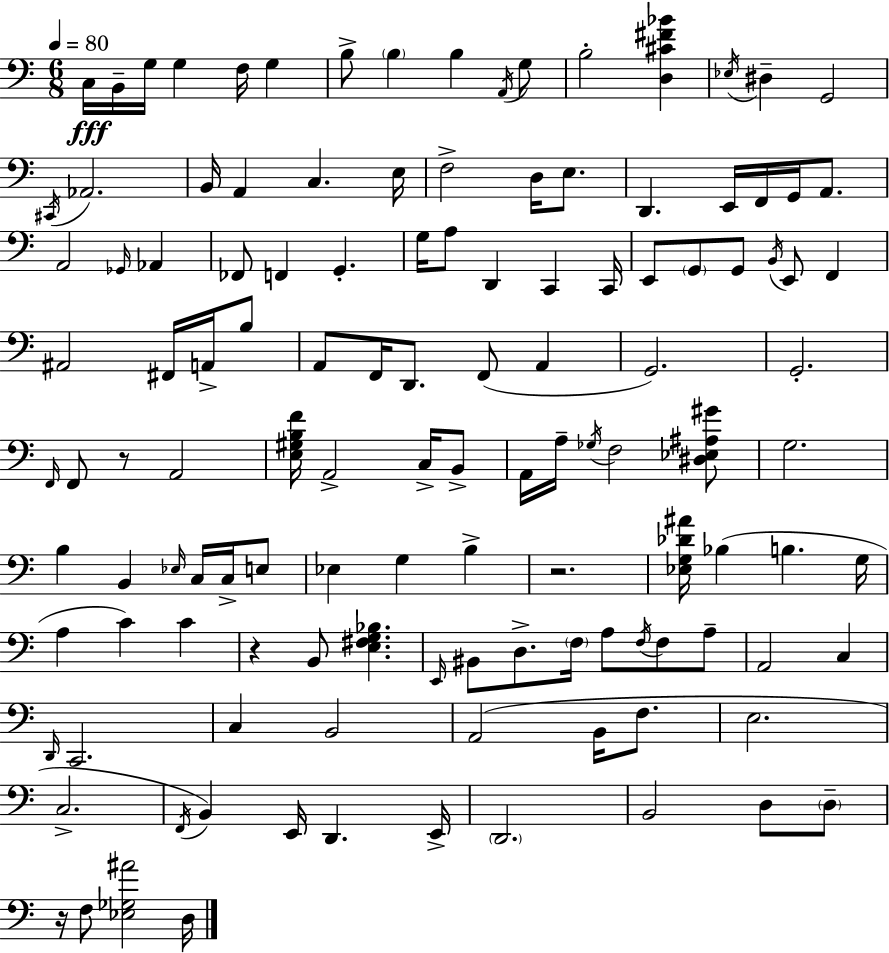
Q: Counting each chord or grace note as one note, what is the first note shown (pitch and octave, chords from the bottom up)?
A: C3